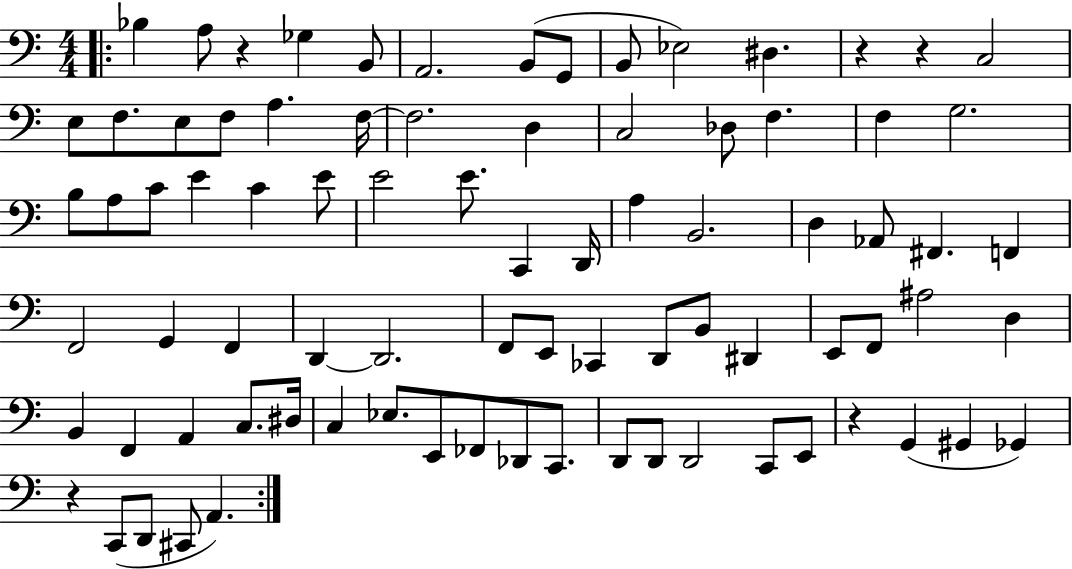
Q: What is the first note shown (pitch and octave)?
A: Bb3